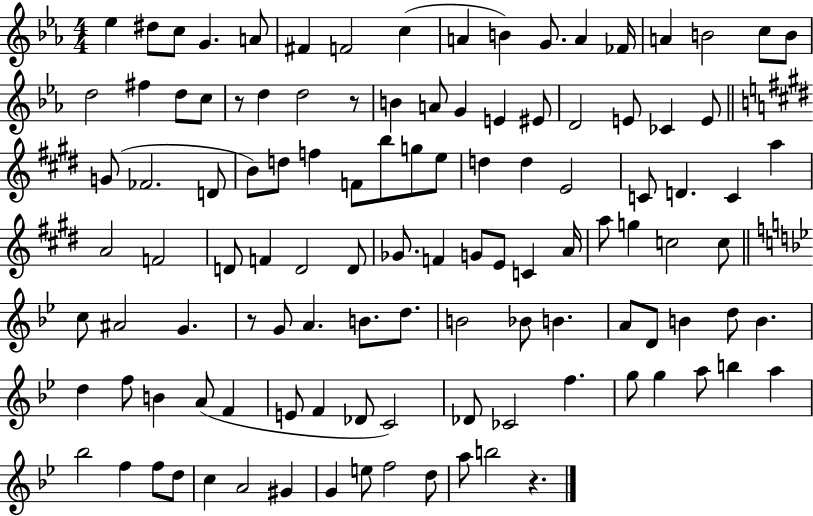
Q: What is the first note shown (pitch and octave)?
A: Eb5